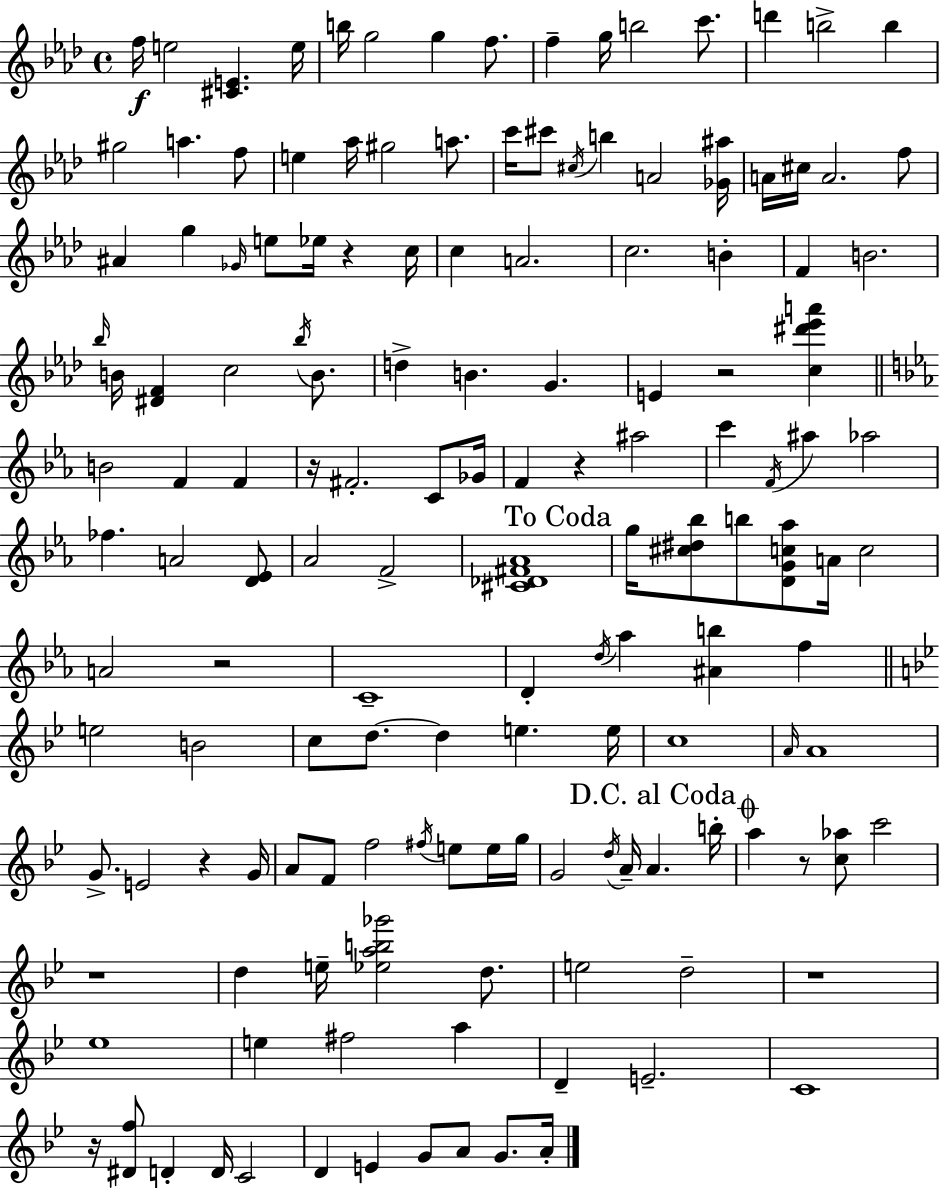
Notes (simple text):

F5/s E5/h [C#4,E4]/q. E5/s B5/s G5/h G5/q F5/e. F5/q G5/s B5/h C6/e. D6/q B5/h B5/q G#5/h A5/q. F5/e E5/q Ab5/s G#5/h A5/e. C6/s C#6/e {C#5/s} B5/q A4/h [Gb4,A#5]/s A4/s C#5/s A4/h. F5/e A#4/q G5/q {Gb4/s} E5/e Eb5/s R/q C5/s C5/q A4/h. C5/h. B4/q F4/q B4/h. {Bb5/s} B4/s [D#4,F4]/q C5/h {Bb5/s} B4/e. D5/q B4/q. G4/q. E4/q R/h [C5,D#6,Eb6,A6]/q B4/h F4/q F4/q R/s F#4/h. C4/e Gb4/s F4/q R/q A#5/h C6/q {F4/s} A#5/q Ab5/h Fb5/q. A4/h [D4,Eb4]/e Ab4/h F4/h [C#4,Db4,F#4,Ab4]/w G5/s [C#5,D#5,Bb5]/e B5/e [D4,G4,C5,Ab5]/e A4/s C5/h A4/h R/h C4/w D4/q {D5/s} Ab5/q [A#4,B5]/q F5/q E5/h B4/h C5/e D5/e. D5/q E5/q. E5/s C5/w {A4/s} A4/w G4/e. E4/h R/q G4/s A4/e F4/e F5/h {F#5/s} E5/e E5/s G5/s G4/h {D5/s} A4/s A4/q. B5/s A5/q R/e [C5,Ab5]/e C6/h R/w D5/q E5/s [Eb5,A5,B5,Gb6]/h D5/e. E5/h D5/h R/w Eb5/w E5/q F#5/h A5/q D4/q E4/h. C4/w R/s [D#4,F5]/e D4/q D4/s C4/h D4/q E4/q G4/e A4/e G4/e. A4/s